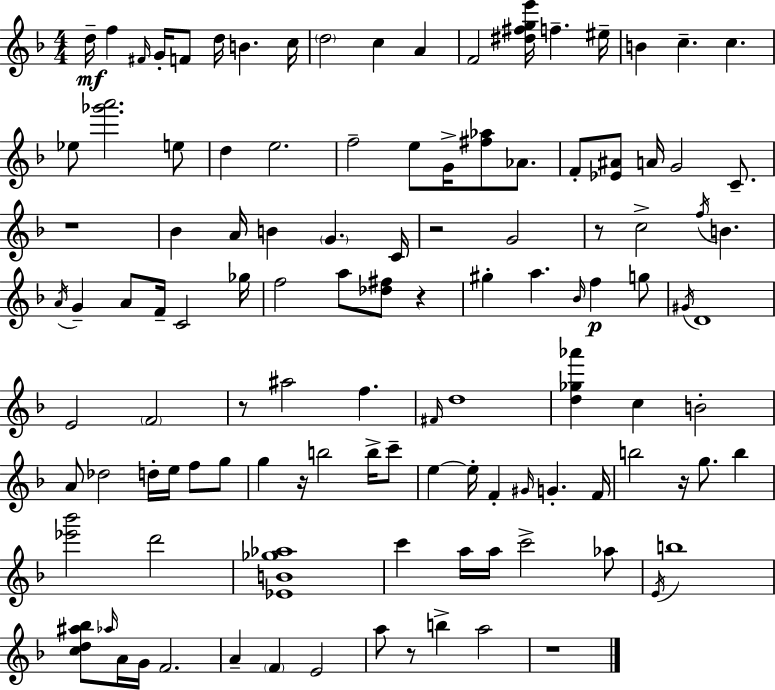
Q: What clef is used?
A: treble